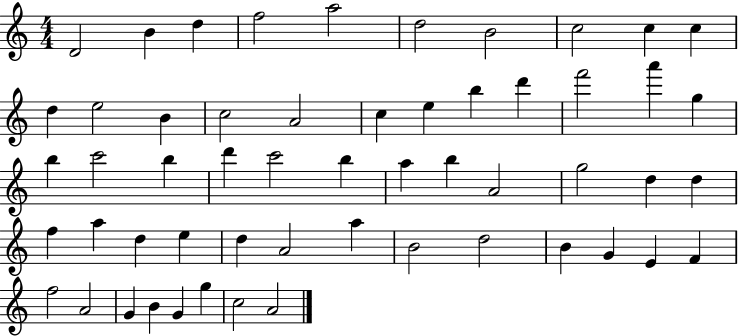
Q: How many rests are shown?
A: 0